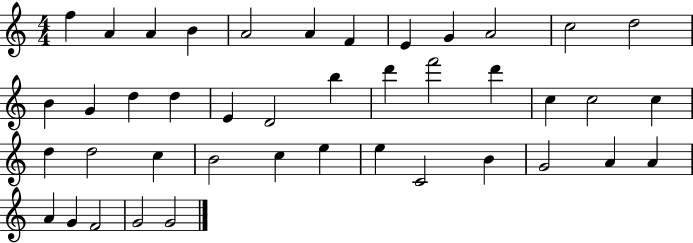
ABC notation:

X:1
T:
M:4/4
L:1/8
K:C
f2 A2 A2 B2 | A4 A2 F2 | E2 G2 A4 | c4 d4 |
B2 G2 d2 d2 | E2 D4 b2 | d'2 f'4 d'2 | c2 c4 c2 |
d2 d4 c2 | B4 c2 e2 | e2 C4 B2 | G4 A2 A2 |
A2 G2 F4 | G4 G4 |]